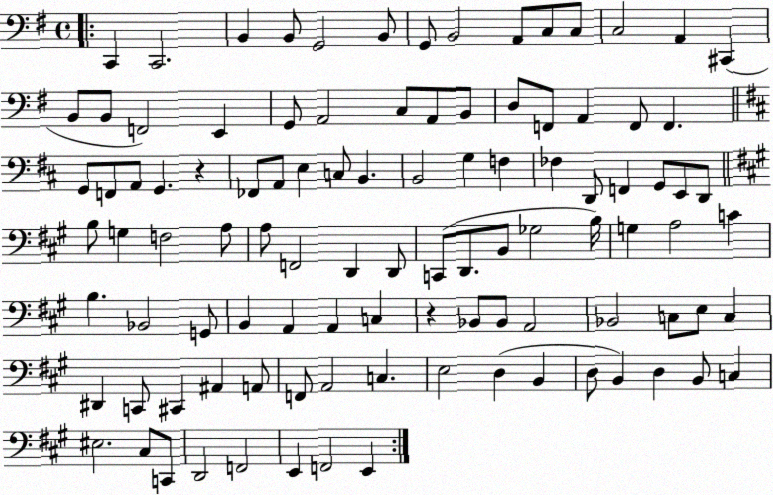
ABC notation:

X:1
T:
M:C
L:1/8
K:G clef=bass
|: C,,2 C,,6 | B,,2 B,, G,,4 B,, | G,, B,,4 A,, C, C, | C,4 A,,2 (^C,,2 |
B,, B,, =F,,4) E,,2 | G,, A,,4 C, A,, B,, | D, =F,, A,,2 =F,, =F,,3 ||
K:D clef=bass
G,, =F,, A,, G,,3 z2 | _F,, A,, E,2 =C, B,,3 | B,,4 G,2 =F,2 | _F,2 D,, =F,,2 G,, E,, D,, ||
K:A clef=bass
B, =G,2 =F,4 A, | A, =F,,4 D,,2 D,, | (=C,, D,,3/2 B,, _G,4 B,/2) | =G,2 A,4 =C2 |
B,3 _B,,4 =G,, | B,,2 A,,2 A,,2 =C,2 | z2 _B,, _B,, A,,4 | _B,,4 =C, E, =C,2 |
^D,,2 =C,, ^C,,2 ^A,,2 =A,, | =F,, A,,4 =C,3 | E,4 (D,2 B,,2 | D, B,,2) D,2 B,, =C,2 |
^E,6 C, =C,, | D,,4 =F,,4 | E,,2 =F,,4 E,,2 :|